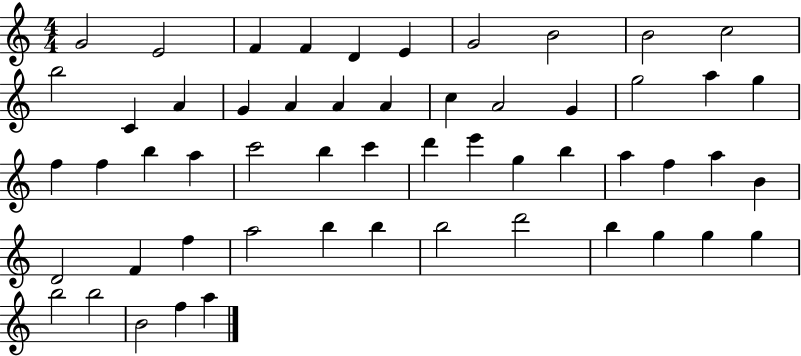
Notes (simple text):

G4/h E4/h F4/q F4/q D4/q E4/q G4/h B4/h B4/h C5/h B5/h C4/q A4/q G4/q A4/q A4/q A4/q C5/q A4/h G4/q G5/h A5/q G5/q F5/q F5/q B5/q A5/q C6/h B5/q C6/q D6/q E6/q G5/q B5/q A5/q F5/q A5/q B4/q D4/h F4/q F5/q A5/h B5/q B5/q B5/h D6/h B5/q G5/q G5/q G5/q B5/h B5/h B4/h F5/q A5/q